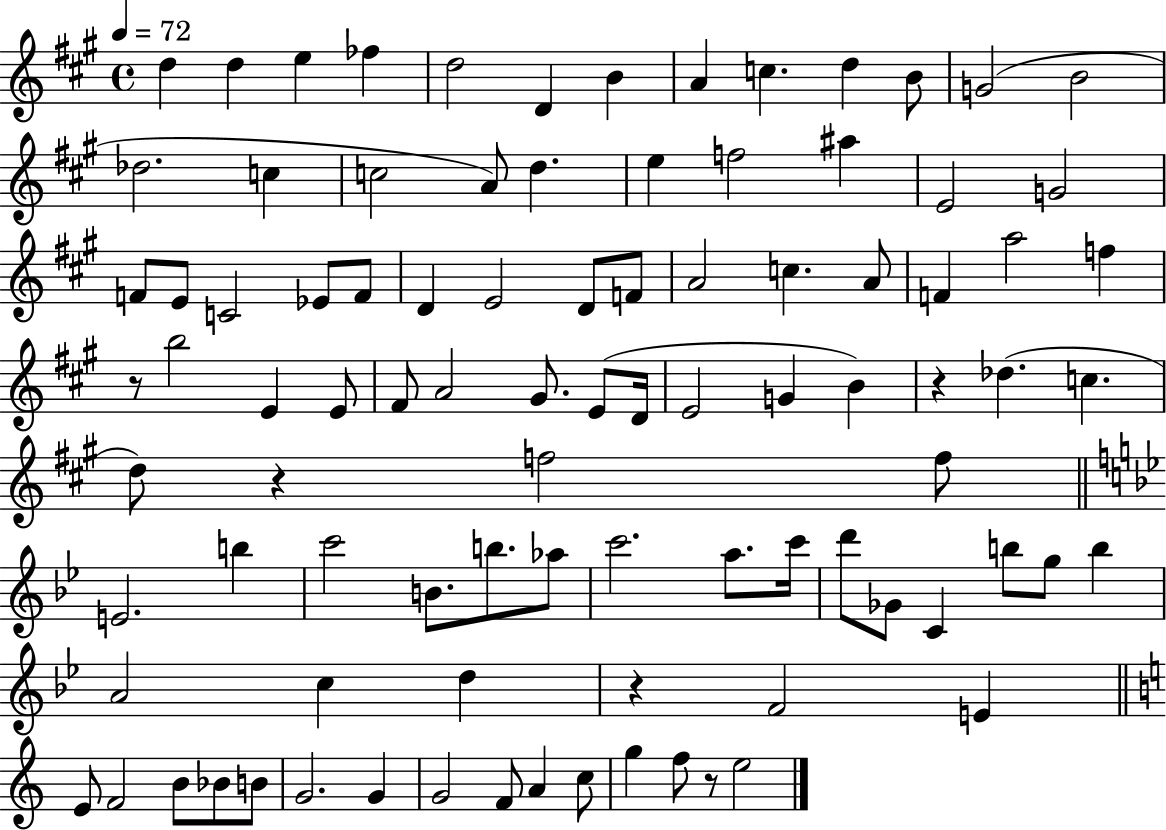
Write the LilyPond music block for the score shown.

{
  \clef treble
  \time 4/4
  \defaultTimeSignature
  \key a \major
  \tempo 4 = 72
  d''4 d''4 e''4 fes''4 | d''2 d'4 b'4 | a'4 c''4. d''4 b'8 | g'2( b'2 | \break des''2. c''4 | c''2 a'8) d''4. | e''4 f''2 ais''4 | e'2 g'2 | \break f'8 e'8 c'2 ees'8 f'8 | d'4 e'2 d'8 f'8 | a'2 c''4. a'8 | f'4 a''2 f''4 | \break r8 b''2 e'4 e'8 | fis'8 a'2 gis'8. e'8( d'16 | e'2 g'4 b'4) | r4 des''4.( c''4. | \break d''8) r4 f''2 f''8 | \bar "||" \break \key bes \major e'2. b''4 | c'''2 b'8. b''8. aes''8 | c'''2. a''8. c'''16 | d'''8 ges'8 c'4 b''8 g''8 b''4 | \break a'2 c''4 d''4 | r4 f'2 e'4 | \bar "||" \break \key c \major e'8 f'2 b'8 bes'8 b'8 | g'2. g'4 | g'2 f'8 a'4 c''8 | g''4 f''8 r8 e''2 | \break \bar "|."
}